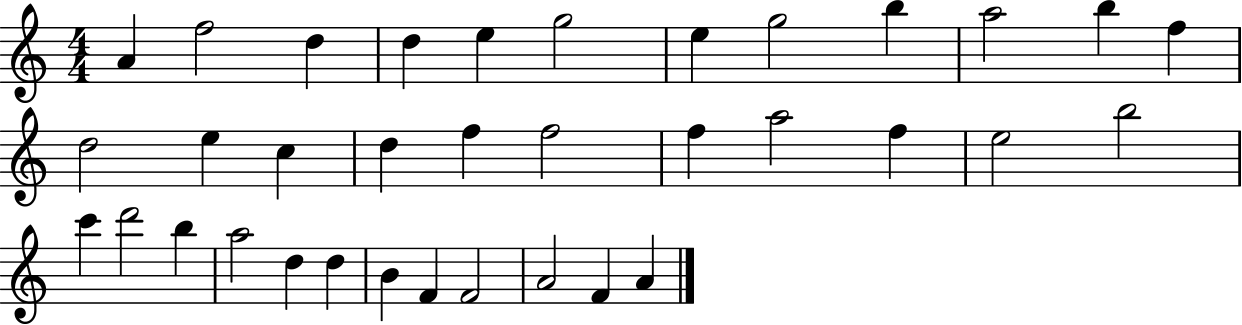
{
  \clef treble
  \numericTimeSignature
  \time 4/4
  \key c \major
  a'4 f''2 d''4 | d''4 e''4 g''2 | e''4 g''2 b''4 | a''2 b''4 f''4 | \break d''2 e''4 c''4 | d''4 f''4 f''2 | f''4 a''2 f''4 | e''2 b''2 | \break c'''4 d'''2 b''4 | a''2 d''4 d''4 | b'4 f'4 f'2 | a'2 f'4 a'4 | \break \bar "|."
}